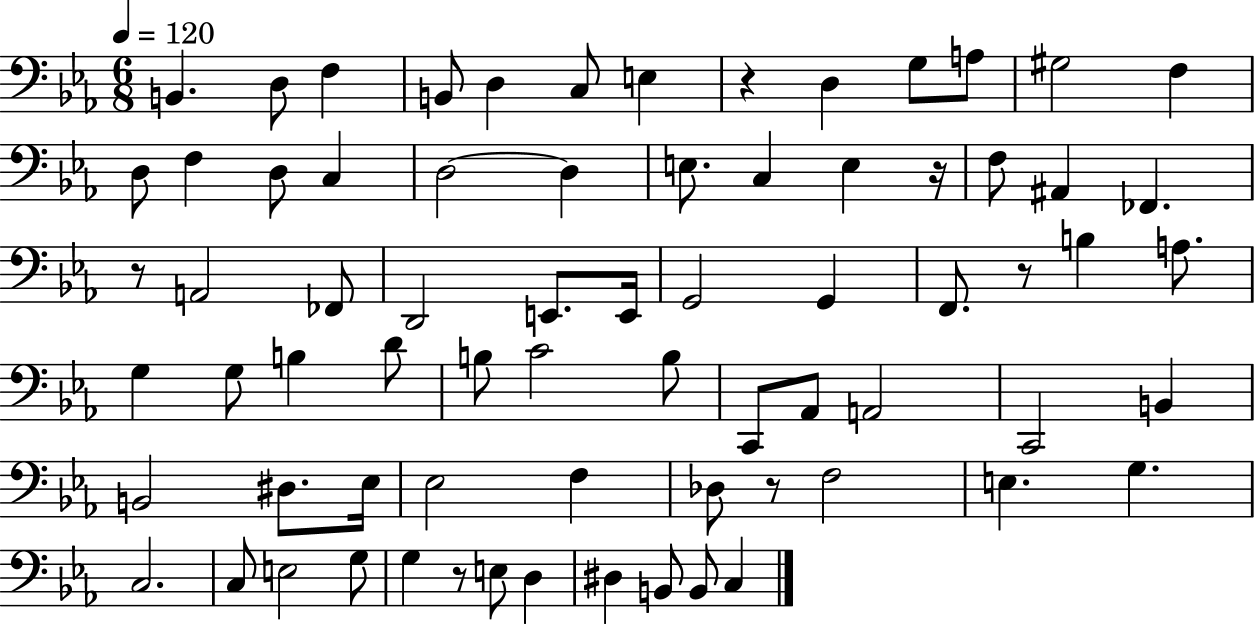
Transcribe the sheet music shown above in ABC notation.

X:1
T:
M:6/8
L:1/8
Q:1/4=120
K:Eb clef=bass
=B,,3 D, F,2 | =B,, D,2 C, =E,2 | z2 D,2 G, =A, | ^G,4 F,2 |
D, F,2 D, C,2 | D,4- D,2 | =E,3/2 C,2 =E,2 z/2 | F, ^A,,2 _F,,3 |
z =A,,4 _F,, | D,,4 =E,,3/2 =E,,/2 | G,,4 G,,2 | F,,3/2 z =B,2 =A,3/2 |
G,2 G, =B,2 D | =B, C4 =B, | C,, A,, =A,,4 | C,,4 =B,,2 |
=B,,4 ^D,3/2 E,/2 | E,4 F,2 | _D, z F,4 | =E,3 G,3 |
C,6 | C, =E,4 G, | G,2 z =E, D,2 | ^D,2 =B,, =B,, C,2 |]